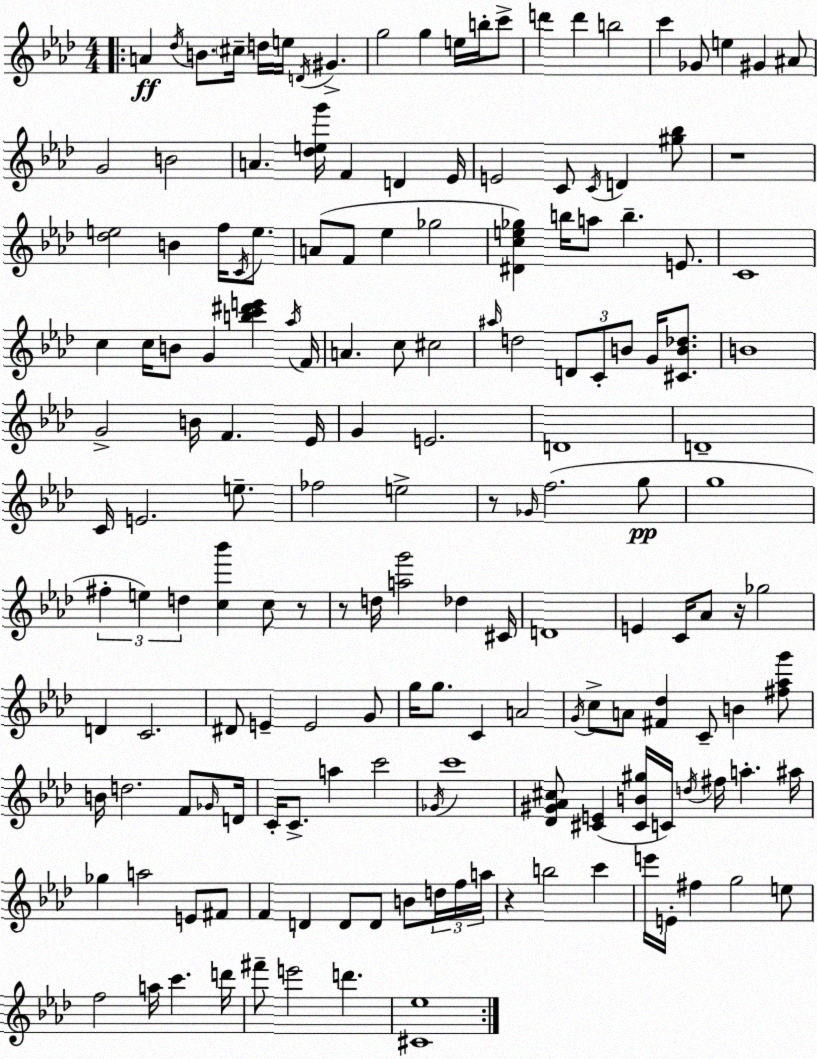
X:1
T:
M:4/4
L:1/8
K:Ab
|: !ff!=A2 {/d/2} =B3/2 !tenuto!^c/2 =d/2 =e/2 {/=D/2} !accent!^G3 | g4 g2 =e/2 .=b/2 !accent!c' | =d'2 =d'2 =b4 | c'2 _G =e2 ^G2 ^A |
G4 =B4 | =A3 [d=eg']/2 F2 =D2 _E/2 | =E4 C {/C/2} =D2 [^gb] | z8 |
[d=e]4 =B2 f/2 {/C/2} =e3/2 | (=A F e2 _g4 | [^Dc=e_g]2) =b/2 =a !tenuto!=b3 =E3/2 | C8 |
c2 c/2 =B G2 [=bc'^d'=e']2 {/a/2} F/2 | =A3 c ^c4 | {^a/2} =d4 (3=D .C =B G/2 [^C=B_d]3/2 | =B8 |
!accent!G4 =B/2 F3 E/2 | G2 =E6 | =D8 | !tenuto!=D8 |
C/2 =E6 !tenuto!=e3/2 | _f4 !accent!=e4 | z {_G/2} (f6 !pp!=g | g8 |
(3.^f2 =e2) =d2 [cb']2 c z | z =d/2 [=ag']4 _d2 ^C/2 | =D8 | =E2 C/2 A z/2 _g4 |
=D2 C6 | ^D !tenuto!=E2 =E4 G | g/2 g3/2 C2 =A4 | {/G/2} !accent!c =A [^Fd]2 !tenuto!C =B2 [^f_ag'] |
=B/2 =d6 F {_G/2} =D/2 | .C/2 !accent!C3/2 =a2 c'4 | {/_G/2} c'8 | [D^GA^c] ([^C=E]2 [^C=B^g]/2 =C/2) {/=d/2} ^f/2 .=a3 ^a/2 |
_g2 =a4 =E ^F | F2 =D2 =D =D =B (3=d/2 f/2 =a/2 | z2 =b4 c'2 | =e'/2 .=E/2 ^f2 g4 =e |
f4 =a/2 c'3 =d'/2 | !tenuto!^f' =e'4 =d'3 | [^Ce]8 :|